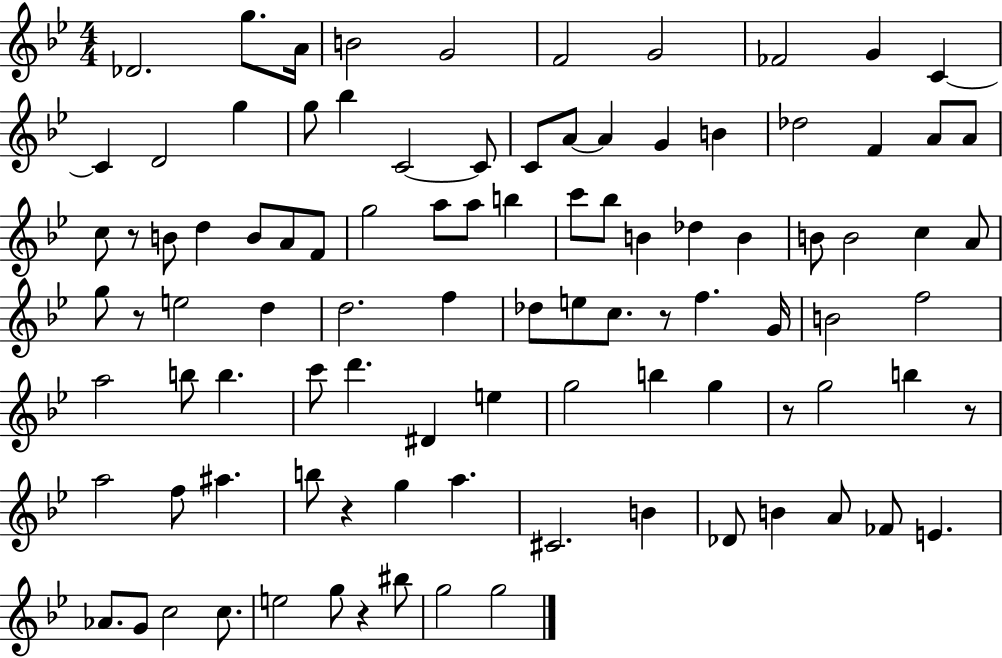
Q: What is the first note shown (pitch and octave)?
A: Db4